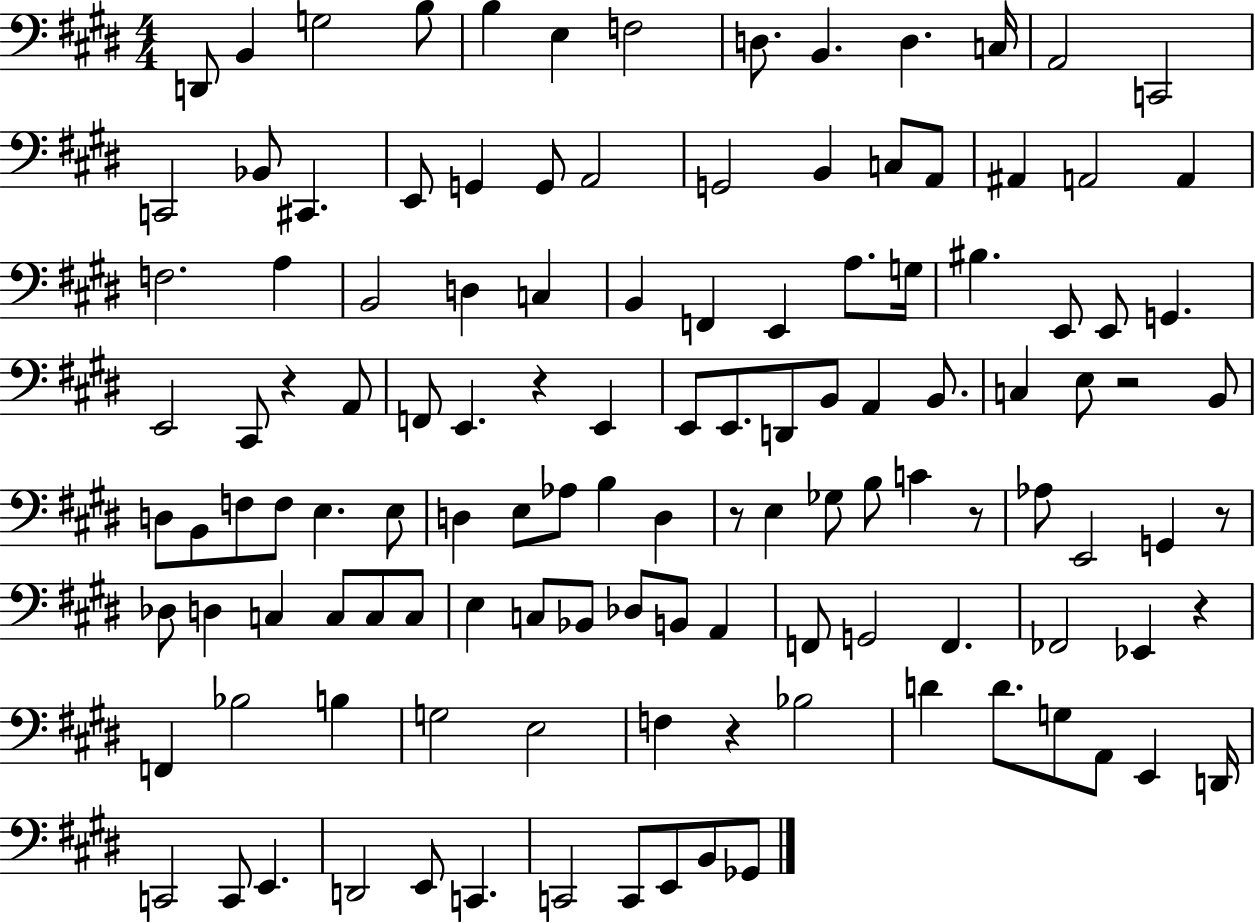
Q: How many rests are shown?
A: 8